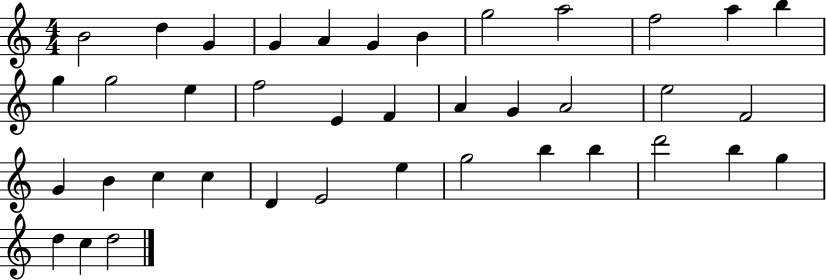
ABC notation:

X:1
T:
M:4/4
L:1/8
K:C
B4 d2 G2 | G2 A2 G2 B2 | g4 a4 | f4 a2 b2 |
g2 g4 e2 | f4 E2 F2 | A2 G2 A4 | e4 F4 |
G2 B2 c2 c2 | D2 E4 e2 | g4 b2 b2 | d'4 b2 g2 |
d2 c2 d4 |]